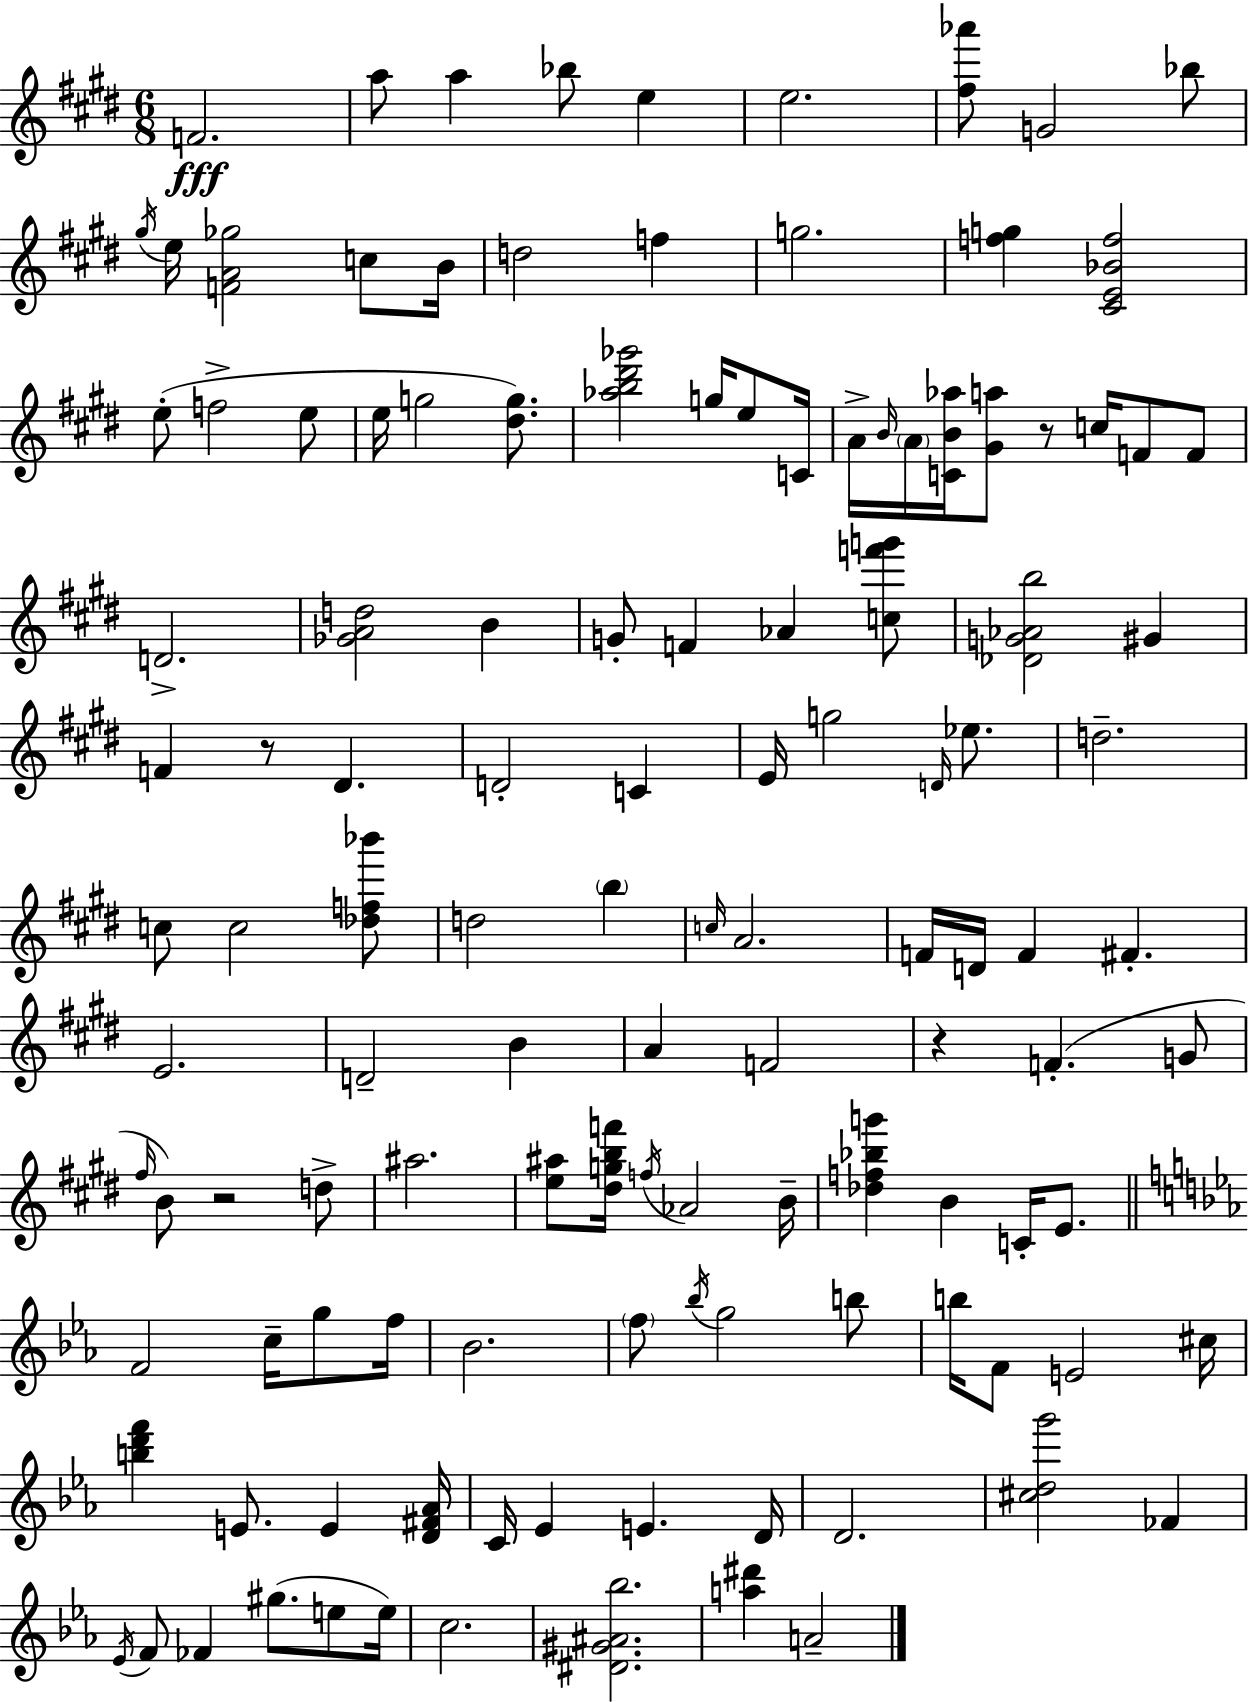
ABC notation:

X:1
T:
M:6/8
L:1/8
K:E
!fff!=F6 | a a2 _b e2 | e6 | [f_a'] =G4 _b |
{/g/2} e/2 [=FA_g]4 =c B/2 | =d4 =f2 | =g6 | [=f=g]2 [CE_B=f]4 |
(.e !accent!=f4 e | e/2 =g4 [d=g]3/2) | [_abd'_g']4 =g/2 e =C/2 | !accent!A/2 {B/2} A/2 [=CB_a]/2 [G=a] z =c/2 =F =F |
!accent!=D6 | [_GA=d]4 B2 | .=G =F2 _A2 [=c=f'=g'] | [_D=G_Ab]4 ^G2 |
=F2 z D3 | .=D4 =C2 | E/2 =g4 {=D/2} _e3/2 | !tenuto!=d6 |
=c =c4 [_d=f_b'] | =d4 b2 | {=c/2} A6 | =F/2 =D/2 =F2 .^F3 |
E6 | !tenuto!=D4 B2 | A2 =F4 | z2 (.=F3 =G |
{f/2} B) z4 !accent!=d | ^a6 | [e^a] [d=gb=f']/2 {/=f/2} _A4 !tenuto!B/2 | [_d=f_b=g']2 =B2 .=C/2 E3/2 ||
K:Eb
F4 !tenuto!c/2 g f/2 | B6 | f {/b/2} g4 =b | =b/2 F =E4 ^c/2 |
[=bd'f']2 =E3/2 =E2 [D^FA]/2 | C/2 E2 =E3 D/2 | D6 | [^cdg']4 _F2 |
{/E/2} F _F2 (^g3/2 =e =e/2) | c6 | [^D^G^Ab]6 | [=a^d']2 !tenuto!=A4 |]